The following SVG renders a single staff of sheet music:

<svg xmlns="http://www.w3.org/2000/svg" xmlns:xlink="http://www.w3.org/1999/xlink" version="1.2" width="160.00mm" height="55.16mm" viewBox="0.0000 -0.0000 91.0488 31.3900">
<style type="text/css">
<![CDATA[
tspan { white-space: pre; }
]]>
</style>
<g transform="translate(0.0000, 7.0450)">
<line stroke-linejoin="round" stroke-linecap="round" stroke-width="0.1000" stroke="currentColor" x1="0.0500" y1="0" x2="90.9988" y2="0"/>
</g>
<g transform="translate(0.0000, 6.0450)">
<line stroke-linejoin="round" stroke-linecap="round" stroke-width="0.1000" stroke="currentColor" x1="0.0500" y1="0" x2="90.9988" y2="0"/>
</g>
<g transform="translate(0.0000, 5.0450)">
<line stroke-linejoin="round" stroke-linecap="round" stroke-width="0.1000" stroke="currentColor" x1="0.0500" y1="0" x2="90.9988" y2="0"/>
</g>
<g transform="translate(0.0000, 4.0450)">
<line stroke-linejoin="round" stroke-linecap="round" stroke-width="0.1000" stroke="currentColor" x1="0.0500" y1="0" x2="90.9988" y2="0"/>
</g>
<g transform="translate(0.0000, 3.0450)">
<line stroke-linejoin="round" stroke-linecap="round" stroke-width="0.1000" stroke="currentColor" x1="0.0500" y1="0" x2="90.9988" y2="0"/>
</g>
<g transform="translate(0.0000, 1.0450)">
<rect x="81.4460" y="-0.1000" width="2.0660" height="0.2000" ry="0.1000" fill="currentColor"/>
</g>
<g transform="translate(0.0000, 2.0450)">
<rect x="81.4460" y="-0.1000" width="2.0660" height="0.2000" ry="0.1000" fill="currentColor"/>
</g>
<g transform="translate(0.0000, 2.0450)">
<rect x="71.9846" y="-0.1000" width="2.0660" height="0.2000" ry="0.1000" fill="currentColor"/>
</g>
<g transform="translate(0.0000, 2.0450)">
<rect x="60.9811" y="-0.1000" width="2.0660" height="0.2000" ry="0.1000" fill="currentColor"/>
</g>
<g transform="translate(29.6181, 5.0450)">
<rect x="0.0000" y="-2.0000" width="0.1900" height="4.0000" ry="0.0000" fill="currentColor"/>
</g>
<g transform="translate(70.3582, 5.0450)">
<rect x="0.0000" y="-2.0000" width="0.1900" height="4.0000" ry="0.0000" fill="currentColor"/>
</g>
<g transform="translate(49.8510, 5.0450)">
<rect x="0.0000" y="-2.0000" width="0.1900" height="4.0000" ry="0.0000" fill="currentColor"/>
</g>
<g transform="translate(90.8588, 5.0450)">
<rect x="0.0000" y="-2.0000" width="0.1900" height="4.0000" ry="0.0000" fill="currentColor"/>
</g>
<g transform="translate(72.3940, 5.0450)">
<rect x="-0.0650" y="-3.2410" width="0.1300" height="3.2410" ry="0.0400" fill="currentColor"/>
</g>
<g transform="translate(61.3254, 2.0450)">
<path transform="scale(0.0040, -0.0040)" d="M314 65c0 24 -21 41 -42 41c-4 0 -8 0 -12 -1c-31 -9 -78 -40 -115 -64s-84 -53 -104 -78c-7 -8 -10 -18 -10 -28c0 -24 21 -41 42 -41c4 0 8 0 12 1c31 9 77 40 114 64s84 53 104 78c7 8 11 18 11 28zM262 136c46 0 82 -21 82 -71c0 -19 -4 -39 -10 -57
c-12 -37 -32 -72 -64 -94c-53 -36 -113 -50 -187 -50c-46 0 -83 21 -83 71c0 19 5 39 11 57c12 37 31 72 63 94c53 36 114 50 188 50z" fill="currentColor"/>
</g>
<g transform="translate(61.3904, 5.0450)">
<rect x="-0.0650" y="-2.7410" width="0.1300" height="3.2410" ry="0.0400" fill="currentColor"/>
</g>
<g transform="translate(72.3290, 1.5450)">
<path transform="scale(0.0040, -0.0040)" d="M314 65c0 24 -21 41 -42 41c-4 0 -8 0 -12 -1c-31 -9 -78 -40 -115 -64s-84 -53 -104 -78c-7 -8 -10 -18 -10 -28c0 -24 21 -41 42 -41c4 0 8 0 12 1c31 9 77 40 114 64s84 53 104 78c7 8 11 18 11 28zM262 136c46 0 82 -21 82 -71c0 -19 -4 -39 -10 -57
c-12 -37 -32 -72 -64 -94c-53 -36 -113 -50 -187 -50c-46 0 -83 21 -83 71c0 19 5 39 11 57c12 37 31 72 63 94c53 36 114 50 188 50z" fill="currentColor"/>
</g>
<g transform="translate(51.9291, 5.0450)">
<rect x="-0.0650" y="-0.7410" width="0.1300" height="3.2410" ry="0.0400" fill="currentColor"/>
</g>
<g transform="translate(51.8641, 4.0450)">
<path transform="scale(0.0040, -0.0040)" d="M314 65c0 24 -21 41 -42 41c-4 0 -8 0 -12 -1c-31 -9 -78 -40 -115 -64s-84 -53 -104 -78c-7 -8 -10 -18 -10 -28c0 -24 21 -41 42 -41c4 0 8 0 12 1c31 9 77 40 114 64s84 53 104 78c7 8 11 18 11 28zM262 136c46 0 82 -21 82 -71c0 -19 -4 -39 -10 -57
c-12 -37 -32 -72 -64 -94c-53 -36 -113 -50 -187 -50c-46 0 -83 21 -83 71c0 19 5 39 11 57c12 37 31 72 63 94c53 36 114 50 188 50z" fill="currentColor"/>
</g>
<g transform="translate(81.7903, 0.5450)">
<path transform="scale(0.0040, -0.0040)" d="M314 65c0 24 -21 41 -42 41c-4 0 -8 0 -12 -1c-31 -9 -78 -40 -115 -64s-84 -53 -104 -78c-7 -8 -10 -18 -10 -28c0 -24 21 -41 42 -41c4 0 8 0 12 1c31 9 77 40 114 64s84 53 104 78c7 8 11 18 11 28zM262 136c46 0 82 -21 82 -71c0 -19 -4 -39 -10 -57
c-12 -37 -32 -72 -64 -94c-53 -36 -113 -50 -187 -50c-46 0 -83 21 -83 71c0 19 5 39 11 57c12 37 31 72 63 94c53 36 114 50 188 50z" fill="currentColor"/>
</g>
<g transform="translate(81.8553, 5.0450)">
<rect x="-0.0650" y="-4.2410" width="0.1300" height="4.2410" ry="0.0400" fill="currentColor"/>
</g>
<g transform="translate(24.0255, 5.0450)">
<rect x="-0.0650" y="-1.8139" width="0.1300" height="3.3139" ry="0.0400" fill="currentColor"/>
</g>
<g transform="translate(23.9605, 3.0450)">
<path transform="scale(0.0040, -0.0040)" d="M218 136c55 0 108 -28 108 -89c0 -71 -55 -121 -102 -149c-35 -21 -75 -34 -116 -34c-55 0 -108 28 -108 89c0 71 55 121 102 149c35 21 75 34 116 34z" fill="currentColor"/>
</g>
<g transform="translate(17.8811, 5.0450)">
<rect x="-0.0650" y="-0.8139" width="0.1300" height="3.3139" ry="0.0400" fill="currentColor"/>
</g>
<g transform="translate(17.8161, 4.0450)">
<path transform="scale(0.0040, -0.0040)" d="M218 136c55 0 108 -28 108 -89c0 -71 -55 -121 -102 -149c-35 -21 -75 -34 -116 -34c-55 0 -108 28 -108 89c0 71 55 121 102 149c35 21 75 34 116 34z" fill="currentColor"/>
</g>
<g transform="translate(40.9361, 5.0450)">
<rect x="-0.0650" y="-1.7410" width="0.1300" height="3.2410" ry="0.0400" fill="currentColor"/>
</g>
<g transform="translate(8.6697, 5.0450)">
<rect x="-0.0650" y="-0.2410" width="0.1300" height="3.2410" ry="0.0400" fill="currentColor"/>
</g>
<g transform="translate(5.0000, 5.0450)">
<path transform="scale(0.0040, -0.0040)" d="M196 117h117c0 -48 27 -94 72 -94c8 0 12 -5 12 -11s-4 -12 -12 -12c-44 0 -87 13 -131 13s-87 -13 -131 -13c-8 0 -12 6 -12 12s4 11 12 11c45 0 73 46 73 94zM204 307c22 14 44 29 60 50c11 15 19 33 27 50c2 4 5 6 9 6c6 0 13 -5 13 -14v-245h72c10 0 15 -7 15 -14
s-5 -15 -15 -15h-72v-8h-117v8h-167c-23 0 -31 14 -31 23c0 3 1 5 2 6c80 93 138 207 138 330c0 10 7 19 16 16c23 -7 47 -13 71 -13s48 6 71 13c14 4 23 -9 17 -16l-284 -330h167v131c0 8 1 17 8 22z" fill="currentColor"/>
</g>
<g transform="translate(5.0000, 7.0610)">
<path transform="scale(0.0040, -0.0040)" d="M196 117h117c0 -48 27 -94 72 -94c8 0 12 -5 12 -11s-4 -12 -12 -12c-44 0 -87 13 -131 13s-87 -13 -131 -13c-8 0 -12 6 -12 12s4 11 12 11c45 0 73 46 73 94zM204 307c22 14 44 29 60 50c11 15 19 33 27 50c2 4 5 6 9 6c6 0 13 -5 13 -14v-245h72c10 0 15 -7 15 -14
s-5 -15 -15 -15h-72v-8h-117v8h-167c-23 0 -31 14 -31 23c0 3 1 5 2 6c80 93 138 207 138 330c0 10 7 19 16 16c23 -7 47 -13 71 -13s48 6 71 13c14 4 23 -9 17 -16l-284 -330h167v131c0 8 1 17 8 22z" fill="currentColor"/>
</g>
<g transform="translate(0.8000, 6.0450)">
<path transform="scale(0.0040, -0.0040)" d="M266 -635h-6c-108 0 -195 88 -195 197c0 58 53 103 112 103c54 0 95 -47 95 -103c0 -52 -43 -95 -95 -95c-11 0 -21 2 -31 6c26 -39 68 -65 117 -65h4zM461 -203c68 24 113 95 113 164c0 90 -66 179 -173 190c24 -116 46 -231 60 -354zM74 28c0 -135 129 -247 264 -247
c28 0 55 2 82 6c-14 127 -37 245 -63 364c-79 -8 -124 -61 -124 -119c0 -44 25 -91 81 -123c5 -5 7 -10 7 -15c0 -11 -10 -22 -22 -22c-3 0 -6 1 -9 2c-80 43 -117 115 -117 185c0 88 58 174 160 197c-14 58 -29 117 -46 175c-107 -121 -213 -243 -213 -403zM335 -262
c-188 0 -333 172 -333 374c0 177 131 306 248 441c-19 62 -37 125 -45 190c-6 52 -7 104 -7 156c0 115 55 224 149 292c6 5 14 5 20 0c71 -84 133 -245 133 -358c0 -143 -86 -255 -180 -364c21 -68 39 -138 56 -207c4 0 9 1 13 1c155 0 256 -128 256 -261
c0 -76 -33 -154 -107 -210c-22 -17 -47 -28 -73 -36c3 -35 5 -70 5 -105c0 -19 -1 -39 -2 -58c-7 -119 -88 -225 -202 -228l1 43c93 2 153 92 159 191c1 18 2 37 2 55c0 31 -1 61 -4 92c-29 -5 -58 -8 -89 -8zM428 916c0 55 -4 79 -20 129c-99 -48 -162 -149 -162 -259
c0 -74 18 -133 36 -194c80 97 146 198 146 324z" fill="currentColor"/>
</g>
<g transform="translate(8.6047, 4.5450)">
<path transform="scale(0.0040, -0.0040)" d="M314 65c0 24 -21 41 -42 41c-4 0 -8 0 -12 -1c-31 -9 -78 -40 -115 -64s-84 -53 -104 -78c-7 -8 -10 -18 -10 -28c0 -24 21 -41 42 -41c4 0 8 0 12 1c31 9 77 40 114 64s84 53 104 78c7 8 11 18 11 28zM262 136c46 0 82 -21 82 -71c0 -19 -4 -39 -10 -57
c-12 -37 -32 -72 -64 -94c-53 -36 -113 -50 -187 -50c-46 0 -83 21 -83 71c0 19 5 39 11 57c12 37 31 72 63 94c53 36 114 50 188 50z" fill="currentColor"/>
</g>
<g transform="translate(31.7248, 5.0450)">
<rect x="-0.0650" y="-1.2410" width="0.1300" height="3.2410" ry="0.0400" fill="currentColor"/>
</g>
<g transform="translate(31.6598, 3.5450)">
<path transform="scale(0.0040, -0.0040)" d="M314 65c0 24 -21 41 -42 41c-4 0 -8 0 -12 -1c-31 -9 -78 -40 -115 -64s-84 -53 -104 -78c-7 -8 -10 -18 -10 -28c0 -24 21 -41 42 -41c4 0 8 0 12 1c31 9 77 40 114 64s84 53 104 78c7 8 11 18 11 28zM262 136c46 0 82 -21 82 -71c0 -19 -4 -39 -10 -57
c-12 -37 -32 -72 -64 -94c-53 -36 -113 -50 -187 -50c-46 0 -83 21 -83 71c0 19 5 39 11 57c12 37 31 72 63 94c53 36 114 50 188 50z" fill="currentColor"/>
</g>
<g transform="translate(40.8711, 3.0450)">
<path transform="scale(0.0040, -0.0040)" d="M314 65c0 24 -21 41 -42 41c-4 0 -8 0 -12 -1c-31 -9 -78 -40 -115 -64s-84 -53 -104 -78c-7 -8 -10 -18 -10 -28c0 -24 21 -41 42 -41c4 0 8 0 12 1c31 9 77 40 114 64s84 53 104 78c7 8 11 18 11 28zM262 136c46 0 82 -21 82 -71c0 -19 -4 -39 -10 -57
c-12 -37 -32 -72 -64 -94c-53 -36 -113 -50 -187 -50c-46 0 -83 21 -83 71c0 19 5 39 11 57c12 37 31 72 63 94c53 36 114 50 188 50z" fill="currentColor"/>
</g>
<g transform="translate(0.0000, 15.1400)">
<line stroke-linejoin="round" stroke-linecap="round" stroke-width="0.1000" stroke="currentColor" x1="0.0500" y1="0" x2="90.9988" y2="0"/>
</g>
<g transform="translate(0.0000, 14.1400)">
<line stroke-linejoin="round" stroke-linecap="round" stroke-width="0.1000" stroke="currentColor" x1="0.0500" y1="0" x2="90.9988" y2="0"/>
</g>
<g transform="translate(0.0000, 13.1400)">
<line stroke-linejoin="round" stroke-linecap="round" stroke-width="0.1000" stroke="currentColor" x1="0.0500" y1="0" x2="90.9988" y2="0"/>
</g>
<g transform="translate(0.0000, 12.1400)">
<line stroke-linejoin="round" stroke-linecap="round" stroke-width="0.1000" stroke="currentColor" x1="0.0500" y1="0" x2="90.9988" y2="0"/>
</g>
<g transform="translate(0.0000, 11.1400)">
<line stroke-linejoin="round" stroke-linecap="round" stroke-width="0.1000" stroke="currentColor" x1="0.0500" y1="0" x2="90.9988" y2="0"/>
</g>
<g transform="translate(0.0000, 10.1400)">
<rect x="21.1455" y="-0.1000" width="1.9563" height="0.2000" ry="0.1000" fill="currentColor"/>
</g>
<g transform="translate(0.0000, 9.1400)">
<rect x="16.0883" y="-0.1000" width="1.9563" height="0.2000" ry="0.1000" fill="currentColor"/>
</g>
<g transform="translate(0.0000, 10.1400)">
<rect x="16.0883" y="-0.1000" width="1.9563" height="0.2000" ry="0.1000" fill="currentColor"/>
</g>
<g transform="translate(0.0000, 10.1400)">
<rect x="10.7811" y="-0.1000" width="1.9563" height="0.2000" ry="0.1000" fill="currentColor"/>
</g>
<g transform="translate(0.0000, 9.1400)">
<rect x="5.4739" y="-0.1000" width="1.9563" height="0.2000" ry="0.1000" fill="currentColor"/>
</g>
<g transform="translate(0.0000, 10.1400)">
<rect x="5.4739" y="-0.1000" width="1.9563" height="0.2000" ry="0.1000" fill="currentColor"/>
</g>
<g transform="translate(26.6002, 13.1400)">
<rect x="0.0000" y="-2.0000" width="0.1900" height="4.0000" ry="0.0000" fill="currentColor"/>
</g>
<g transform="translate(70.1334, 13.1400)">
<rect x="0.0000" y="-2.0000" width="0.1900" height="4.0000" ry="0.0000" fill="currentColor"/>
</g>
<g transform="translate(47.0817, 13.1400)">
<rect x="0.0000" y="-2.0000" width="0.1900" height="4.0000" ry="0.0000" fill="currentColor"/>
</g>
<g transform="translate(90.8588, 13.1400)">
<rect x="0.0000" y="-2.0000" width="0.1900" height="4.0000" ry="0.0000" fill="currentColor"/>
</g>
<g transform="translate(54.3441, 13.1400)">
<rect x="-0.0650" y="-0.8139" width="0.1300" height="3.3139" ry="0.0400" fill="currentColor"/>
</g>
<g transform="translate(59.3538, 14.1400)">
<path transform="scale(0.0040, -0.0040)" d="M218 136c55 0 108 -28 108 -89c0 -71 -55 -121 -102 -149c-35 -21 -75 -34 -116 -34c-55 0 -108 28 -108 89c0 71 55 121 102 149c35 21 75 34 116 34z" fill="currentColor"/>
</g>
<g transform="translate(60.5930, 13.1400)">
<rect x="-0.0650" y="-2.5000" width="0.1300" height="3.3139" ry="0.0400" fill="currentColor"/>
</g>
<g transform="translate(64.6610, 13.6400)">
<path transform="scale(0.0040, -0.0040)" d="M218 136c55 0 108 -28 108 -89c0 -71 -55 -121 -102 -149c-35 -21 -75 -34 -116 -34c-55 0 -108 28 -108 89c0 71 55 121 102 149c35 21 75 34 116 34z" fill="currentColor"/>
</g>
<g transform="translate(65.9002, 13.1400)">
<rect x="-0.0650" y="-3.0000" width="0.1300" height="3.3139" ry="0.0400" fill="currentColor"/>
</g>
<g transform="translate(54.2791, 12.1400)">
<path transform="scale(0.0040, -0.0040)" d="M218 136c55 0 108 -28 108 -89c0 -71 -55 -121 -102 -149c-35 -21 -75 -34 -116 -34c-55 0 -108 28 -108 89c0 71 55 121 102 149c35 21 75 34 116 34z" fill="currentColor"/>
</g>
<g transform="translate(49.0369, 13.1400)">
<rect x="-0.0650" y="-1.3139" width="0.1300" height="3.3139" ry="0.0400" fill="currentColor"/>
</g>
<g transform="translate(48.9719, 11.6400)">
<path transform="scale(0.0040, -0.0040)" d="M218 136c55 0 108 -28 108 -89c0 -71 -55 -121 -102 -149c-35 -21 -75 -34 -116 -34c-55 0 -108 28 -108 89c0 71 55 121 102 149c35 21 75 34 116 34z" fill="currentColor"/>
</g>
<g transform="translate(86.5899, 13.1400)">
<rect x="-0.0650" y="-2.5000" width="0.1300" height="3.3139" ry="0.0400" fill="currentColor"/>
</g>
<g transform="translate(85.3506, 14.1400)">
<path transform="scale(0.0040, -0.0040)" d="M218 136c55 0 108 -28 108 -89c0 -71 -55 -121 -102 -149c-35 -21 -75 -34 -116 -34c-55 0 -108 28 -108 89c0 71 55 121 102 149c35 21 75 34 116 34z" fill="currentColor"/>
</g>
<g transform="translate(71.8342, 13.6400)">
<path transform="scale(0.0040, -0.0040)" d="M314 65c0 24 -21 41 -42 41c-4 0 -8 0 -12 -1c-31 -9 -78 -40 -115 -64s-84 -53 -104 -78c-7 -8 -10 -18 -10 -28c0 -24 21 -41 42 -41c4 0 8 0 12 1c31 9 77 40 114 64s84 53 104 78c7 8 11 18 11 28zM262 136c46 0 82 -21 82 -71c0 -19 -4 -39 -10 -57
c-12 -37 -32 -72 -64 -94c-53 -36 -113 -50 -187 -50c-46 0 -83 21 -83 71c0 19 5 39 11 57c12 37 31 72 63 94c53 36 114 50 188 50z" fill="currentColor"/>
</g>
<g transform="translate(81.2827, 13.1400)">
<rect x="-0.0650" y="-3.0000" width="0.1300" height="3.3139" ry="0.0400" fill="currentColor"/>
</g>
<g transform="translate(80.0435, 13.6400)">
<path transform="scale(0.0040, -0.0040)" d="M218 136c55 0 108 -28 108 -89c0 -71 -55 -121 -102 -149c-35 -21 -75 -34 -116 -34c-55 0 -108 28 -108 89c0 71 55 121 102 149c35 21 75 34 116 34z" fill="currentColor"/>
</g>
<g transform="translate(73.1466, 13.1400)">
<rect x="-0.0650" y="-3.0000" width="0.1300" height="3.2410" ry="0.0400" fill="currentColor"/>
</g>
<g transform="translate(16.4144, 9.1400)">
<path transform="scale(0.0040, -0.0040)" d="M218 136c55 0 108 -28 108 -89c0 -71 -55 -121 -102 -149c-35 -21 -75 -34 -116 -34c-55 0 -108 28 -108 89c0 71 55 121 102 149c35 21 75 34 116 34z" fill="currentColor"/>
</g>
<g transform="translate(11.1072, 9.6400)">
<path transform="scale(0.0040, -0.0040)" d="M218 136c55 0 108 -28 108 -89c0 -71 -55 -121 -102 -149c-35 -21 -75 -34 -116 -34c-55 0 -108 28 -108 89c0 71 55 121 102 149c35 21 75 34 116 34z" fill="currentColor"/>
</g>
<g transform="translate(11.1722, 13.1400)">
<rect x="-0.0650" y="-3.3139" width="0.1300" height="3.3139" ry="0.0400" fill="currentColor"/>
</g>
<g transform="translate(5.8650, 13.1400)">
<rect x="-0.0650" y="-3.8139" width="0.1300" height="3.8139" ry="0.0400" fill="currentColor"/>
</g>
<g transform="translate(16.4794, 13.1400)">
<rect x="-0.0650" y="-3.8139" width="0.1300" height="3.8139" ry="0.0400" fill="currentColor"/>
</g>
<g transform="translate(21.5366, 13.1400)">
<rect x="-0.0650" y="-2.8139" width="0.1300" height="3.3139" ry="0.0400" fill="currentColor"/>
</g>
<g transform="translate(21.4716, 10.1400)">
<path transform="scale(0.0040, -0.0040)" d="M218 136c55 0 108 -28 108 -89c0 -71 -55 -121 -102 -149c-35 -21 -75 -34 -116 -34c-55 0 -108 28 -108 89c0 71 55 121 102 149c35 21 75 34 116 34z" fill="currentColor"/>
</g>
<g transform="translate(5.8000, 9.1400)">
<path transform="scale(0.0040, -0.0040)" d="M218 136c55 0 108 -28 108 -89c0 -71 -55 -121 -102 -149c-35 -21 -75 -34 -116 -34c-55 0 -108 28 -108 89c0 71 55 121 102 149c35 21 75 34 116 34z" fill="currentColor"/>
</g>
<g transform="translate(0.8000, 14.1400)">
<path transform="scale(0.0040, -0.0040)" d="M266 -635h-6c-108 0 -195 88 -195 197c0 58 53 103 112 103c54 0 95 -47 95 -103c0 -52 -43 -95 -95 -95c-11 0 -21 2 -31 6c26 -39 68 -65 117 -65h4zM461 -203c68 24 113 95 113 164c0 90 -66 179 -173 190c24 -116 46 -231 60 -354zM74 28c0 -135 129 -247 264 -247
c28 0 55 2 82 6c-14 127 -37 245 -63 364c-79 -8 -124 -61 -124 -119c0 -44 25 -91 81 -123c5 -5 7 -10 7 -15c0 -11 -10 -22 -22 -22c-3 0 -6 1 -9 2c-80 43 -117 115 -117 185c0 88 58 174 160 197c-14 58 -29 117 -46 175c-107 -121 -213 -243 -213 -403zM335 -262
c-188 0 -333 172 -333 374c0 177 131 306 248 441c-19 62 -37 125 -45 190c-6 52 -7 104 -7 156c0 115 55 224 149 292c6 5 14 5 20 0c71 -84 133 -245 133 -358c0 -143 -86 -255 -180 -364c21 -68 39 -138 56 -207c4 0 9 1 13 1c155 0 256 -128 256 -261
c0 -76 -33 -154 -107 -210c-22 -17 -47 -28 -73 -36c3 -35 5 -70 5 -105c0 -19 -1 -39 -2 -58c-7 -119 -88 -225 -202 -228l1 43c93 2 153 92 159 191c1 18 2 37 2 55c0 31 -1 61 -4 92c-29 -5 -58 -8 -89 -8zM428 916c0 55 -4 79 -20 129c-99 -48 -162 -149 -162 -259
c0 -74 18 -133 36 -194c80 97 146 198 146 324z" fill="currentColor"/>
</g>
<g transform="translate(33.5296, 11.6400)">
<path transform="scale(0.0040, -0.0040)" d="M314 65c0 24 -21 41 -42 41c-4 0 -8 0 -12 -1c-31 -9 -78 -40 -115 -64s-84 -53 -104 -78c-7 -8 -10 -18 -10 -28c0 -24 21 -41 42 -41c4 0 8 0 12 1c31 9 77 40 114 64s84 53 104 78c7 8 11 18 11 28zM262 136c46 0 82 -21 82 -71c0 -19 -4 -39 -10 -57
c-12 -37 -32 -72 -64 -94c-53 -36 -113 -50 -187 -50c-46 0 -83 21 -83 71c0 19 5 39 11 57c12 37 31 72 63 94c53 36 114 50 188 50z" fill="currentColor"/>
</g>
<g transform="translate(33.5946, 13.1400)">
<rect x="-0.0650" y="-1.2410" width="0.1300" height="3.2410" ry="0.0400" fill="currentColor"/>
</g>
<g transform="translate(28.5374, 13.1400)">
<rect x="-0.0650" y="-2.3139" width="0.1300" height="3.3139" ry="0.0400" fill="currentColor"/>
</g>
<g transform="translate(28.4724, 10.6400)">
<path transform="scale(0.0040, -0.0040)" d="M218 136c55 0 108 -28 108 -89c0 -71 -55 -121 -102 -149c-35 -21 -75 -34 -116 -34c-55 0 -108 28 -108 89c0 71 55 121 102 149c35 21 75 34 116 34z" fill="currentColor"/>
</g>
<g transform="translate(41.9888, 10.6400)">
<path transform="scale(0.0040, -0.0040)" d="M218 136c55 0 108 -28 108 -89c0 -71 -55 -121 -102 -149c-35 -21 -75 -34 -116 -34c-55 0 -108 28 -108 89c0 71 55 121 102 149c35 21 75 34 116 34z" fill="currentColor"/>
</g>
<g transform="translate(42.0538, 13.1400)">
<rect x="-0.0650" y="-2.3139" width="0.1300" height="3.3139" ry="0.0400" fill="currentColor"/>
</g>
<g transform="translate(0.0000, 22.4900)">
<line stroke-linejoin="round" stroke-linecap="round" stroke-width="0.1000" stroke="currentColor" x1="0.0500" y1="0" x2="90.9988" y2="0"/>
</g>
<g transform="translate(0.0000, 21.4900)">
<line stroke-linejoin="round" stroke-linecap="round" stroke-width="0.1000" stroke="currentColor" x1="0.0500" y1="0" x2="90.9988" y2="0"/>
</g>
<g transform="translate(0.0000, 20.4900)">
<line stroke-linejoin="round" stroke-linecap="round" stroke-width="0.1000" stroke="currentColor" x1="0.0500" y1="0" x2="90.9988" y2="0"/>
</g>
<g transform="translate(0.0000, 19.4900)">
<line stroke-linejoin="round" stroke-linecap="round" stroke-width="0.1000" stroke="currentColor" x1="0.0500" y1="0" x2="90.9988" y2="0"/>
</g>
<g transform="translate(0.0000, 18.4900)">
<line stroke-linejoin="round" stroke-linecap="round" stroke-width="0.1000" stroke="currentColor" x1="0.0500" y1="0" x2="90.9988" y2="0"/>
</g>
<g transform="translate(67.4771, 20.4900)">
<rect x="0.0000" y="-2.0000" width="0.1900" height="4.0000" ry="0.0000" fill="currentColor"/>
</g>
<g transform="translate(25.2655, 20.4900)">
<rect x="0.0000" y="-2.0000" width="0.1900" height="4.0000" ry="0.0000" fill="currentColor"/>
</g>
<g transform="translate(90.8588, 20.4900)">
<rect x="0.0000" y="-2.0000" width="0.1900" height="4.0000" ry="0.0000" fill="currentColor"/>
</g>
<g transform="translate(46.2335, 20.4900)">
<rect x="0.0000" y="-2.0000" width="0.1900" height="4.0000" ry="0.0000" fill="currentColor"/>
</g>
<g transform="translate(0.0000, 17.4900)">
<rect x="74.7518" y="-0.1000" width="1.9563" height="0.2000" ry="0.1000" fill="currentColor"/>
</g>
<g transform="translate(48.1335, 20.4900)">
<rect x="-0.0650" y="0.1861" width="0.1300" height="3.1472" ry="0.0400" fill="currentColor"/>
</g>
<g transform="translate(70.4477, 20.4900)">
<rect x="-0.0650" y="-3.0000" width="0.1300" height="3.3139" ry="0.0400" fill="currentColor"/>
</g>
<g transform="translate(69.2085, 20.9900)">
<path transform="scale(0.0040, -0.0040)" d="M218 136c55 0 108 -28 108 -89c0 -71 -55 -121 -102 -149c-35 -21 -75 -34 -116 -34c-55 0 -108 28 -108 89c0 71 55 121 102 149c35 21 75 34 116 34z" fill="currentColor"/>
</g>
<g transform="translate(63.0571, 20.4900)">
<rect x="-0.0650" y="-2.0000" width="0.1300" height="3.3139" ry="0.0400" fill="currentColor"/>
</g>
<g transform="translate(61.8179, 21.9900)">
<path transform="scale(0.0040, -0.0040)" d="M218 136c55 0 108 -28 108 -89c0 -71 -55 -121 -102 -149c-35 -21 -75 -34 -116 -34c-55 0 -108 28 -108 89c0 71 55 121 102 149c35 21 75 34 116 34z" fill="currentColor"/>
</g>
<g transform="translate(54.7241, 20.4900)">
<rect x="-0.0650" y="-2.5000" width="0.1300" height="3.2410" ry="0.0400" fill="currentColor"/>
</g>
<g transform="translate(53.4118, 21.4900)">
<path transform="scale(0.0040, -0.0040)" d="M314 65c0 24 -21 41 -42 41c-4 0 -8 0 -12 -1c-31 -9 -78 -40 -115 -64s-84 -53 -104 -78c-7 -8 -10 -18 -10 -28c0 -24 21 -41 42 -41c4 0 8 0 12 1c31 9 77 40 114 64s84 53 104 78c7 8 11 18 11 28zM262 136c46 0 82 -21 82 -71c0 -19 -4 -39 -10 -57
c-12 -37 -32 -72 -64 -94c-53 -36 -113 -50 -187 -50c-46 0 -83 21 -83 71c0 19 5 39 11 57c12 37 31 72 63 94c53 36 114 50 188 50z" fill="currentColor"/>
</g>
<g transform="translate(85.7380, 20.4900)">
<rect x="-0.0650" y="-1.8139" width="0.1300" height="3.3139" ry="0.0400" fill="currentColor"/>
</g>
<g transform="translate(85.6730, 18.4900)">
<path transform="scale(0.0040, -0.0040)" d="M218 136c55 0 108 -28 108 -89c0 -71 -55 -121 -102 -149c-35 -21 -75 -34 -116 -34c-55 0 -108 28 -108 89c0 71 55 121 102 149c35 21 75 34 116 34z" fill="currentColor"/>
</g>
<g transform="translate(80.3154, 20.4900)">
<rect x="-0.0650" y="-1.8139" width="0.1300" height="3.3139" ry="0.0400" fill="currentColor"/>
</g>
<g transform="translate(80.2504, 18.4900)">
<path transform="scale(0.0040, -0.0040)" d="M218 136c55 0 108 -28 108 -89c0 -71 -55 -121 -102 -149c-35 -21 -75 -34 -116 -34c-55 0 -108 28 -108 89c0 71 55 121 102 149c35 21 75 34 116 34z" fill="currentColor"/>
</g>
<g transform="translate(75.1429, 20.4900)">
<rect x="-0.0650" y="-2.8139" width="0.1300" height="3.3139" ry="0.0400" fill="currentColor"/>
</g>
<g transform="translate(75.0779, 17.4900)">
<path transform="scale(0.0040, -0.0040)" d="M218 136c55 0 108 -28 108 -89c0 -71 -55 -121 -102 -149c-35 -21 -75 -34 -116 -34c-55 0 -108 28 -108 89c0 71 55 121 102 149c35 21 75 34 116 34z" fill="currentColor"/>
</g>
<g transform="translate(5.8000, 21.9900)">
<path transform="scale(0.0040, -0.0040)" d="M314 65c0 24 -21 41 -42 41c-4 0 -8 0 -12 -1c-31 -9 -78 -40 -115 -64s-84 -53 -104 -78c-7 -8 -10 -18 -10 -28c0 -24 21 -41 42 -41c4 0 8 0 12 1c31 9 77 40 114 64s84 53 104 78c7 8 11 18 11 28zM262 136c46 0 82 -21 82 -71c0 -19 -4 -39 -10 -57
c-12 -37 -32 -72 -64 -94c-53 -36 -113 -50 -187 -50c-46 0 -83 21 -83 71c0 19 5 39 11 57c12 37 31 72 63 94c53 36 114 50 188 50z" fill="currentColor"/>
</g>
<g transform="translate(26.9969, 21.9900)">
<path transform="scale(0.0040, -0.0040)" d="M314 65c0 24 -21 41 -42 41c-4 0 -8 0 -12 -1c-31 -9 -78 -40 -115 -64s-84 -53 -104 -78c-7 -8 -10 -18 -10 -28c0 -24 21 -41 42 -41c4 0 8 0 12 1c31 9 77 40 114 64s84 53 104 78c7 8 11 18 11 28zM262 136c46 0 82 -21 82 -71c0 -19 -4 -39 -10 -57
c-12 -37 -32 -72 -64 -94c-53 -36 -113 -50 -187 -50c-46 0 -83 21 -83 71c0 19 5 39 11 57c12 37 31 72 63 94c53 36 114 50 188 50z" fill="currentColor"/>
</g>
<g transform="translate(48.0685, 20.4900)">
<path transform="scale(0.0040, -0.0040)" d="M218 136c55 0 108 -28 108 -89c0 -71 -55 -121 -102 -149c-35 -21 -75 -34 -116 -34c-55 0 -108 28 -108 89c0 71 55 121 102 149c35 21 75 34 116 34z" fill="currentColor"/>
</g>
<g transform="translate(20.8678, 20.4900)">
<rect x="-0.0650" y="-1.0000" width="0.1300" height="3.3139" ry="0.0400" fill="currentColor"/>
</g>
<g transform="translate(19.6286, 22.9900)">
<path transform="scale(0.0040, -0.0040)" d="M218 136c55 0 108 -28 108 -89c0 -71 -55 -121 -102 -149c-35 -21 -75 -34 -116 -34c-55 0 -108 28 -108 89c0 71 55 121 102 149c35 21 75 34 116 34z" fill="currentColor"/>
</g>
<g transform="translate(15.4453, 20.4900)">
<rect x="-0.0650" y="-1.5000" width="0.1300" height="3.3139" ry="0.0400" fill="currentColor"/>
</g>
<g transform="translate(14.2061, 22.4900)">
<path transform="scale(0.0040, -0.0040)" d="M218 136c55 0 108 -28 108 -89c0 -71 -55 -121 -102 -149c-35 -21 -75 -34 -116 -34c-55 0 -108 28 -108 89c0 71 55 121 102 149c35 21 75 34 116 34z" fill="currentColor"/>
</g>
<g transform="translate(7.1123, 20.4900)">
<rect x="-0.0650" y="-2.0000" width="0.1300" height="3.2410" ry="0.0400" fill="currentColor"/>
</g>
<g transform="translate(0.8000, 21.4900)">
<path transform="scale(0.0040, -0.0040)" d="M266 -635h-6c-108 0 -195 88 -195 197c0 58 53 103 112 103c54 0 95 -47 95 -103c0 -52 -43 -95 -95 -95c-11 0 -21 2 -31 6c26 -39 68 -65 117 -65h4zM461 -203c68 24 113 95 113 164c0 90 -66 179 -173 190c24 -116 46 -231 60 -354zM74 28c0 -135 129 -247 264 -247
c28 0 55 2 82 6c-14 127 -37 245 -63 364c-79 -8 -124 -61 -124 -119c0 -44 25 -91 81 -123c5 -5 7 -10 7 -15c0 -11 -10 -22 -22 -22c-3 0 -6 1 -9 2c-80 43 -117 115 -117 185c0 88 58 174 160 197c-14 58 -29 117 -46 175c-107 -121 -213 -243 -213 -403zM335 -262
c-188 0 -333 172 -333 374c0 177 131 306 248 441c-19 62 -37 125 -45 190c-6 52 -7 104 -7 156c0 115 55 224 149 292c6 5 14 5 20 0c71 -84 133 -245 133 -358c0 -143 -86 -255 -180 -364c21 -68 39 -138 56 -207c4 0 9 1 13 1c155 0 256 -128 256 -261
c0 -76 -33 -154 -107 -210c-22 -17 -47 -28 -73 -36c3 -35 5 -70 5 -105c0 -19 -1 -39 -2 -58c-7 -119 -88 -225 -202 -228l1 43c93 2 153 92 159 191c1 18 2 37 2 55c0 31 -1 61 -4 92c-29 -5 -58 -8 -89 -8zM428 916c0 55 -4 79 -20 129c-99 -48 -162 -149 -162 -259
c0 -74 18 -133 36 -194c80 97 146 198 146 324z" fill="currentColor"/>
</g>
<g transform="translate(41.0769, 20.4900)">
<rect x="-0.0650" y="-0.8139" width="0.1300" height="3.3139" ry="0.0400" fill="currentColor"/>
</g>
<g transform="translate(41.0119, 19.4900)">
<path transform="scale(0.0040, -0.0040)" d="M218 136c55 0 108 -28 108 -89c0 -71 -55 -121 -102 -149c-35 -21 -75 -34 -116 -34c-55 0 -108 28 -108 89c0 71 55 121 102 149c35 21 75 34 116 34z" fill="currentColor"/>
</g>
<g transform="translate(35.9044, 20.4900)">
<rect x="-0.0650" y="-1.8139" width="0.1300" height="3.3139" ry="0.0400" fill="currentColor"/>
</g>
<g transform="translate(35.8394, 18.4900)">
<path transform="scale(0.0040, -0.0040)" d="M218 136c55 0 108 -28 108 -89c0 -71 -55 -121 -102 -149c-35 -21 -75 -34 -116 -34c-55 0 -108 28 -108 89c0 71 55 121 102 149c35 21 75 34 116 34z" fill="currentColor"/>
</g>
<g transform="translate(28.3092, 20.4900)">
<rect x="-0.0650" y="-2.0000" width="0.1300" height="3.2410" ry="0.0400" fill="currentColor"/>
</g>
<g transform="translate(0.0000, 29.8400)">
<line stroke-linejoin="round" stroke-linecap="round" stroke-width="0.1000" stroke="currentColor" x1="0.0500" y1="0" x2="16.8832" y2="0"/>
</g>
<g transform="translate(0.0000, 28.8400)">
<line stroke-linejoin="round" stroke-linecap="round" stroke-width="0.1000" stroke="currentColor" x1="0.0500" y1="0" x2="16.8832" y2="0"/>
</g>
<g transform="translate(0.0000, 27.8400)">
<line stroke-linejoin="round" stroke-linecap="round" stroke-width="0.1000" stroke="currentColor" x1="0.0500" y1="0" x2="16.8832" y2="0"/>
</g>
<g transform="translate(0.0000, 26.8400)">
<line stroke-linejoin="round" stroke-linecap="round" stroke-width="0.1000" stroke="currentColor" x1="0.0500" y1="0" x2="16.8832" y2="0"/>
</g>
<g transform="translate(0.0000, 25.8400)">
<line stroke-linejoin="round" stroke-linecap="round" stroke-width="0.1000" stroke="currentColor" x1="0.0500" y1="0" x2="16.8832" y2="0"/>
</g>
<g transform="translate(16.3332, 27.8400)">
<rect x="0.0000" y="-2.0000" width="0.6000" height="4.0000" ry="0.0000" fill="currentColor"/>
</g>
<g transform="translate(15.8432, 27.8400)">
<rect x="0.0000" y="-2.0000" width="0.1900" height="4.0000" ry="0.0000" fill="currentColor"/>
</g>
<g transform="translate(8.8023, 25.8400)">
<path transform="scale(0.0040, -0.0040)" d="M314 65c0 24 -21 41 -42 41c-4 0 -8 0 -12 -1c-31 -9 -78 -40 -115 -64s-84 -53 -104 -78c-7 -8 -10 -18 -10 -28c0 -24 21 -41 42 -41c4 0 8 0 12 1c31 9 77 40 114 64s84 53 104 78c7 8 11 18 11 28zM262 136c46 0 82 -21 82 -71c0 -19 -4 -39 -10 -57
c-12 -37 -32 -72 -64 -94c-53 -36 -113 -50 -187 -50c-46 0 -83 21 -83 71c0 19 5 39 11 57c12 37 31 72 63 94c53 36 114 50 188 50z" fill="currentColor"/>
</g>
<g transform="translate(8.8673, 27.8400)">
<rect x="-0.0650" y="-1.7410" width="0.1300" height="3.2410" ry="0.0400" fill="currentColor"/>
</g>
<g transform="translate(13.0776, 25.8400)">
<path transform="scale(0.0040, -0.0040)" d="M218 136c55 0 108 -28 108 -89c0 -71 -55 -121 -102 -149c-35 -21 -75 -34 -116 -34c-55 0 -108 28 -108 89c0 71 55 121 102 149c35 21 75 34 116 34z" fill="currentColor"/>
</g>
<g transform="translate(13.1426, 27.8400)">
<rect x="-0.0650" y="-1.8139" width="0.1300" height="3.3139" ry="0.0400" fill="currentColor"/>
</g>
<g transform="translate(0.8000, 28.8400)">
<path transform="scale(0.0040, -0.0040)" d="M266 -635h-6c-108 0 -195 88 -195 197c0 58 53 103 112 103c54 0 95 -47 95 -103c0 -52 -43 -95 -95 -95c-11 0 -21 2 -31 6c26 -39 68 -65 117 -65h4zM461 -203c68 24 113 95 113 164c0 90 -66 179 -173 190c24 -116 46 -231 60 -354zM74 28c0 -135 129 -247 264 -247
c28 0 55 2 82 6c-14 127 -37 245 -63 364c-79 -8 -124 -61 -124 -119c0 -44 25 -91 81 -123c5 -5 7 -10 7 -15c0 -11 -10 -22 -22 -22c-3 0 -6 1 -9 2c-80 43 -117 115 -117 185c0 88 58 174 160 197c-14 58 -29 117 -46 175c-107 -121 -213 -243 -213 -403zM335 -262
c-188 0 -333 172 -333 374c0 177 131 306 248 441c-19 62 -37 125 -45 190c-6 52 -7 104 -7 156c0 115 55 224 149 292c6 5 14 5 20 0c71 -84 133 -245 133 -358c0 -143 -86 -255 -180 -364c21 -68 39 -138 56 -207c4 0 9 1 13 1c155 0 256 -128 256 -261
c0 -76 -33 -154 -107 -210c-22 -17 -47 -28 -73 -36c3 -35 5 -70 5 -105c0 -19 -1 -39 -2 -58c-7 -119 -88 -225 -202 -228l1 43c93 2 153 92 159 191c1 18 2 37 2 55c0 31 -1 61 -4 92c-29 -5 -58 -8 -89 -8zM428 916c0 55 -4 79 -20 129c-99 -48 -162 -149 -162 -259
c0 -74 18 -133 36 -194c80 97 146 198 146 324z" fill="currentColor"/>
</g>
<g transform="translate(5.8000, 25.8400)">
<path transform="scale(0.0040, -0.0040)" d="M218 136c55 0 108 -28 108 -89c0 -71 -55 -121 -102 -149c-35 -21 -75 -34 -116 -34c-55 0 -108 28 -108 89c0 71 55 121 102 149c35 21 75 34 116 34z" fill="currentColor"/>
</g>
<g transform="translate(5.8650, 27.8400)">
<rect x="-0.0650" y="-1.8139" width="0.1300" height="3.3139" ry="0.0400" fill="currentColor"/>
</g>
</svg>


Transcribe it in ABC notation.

X:1
T:
M:4/4
L:1/8
K:C
c4 d2 f2 | e4 f4 | d4 a4 | b4 d'4 |
c'2 b2 c'2 a2 | g2 e4 g2 | e2 d2 G2 A2 | A4 A2 G2 |
F4 E2 D2 | F4 f2 d2 | B2 G4 F2 | A2 a2 f2 f2 |
f2 f4 f2 |]